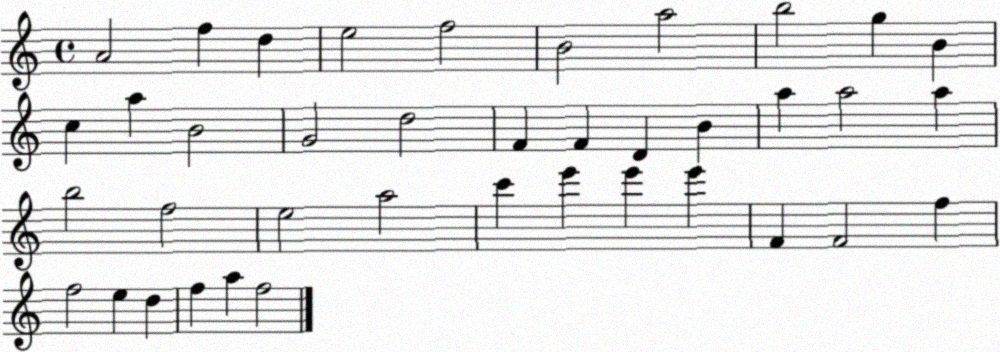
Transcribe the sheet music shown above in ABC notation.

X:1
T:
M:C
L:1/8
K:C
A4 f2 d2 | e4 f4 | B4 a4 | b4 g2 B2 |
c2 a2 B4 | G4 d4 | F2 F2 D2 B2 | a2 a4 a2 |
b4 f4 | e4 a4 | c'2 e'2 e'2 e'2 | F2 F4 f2 |
f4 e2 d2 | f2 a2 f4 |]